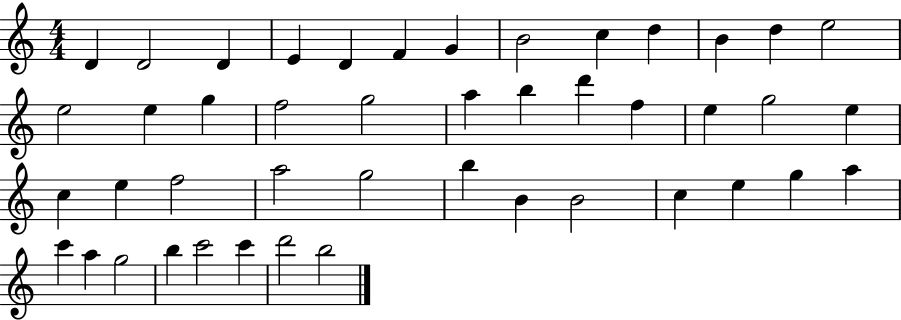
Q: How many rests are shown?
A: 0